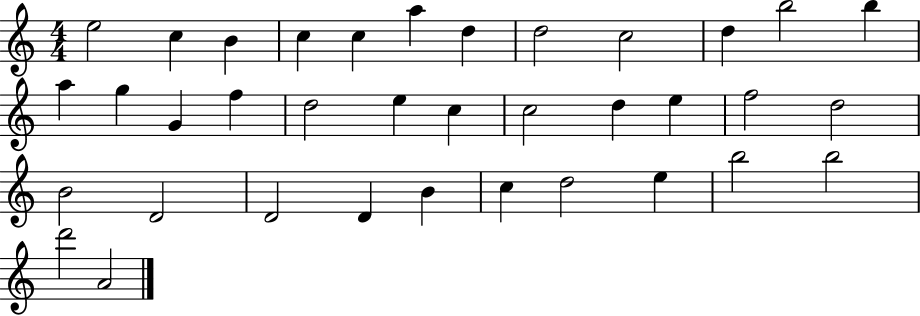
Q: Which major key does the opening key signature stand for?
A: C major